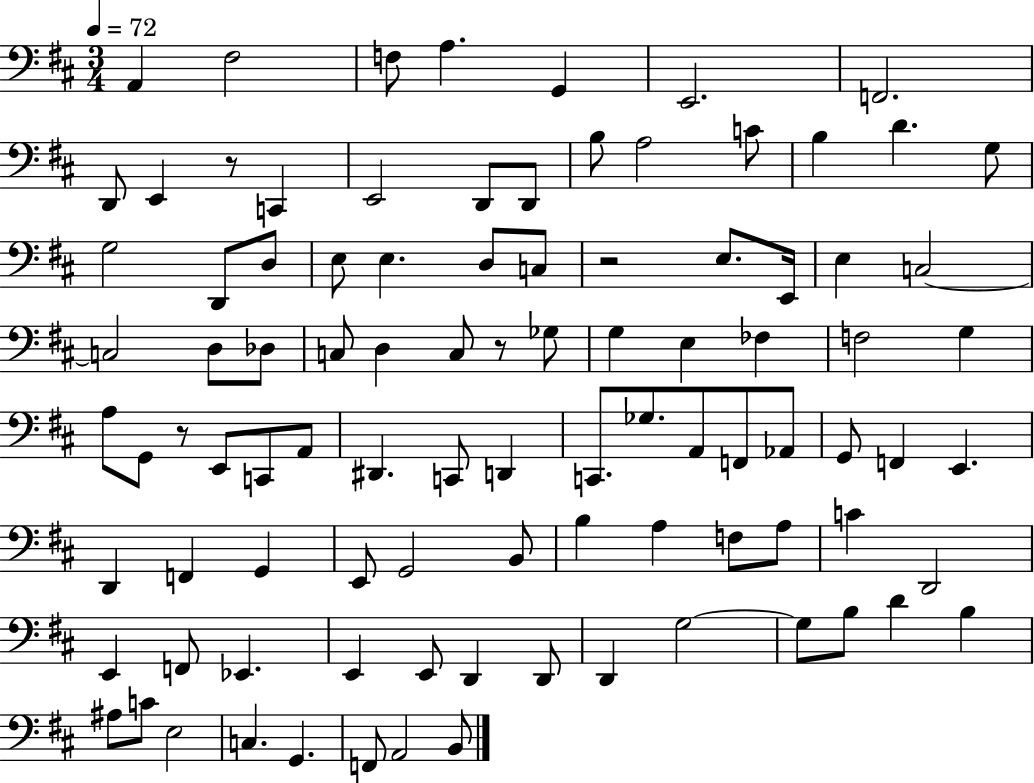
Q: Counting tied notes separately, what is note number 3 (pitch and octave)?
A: F3